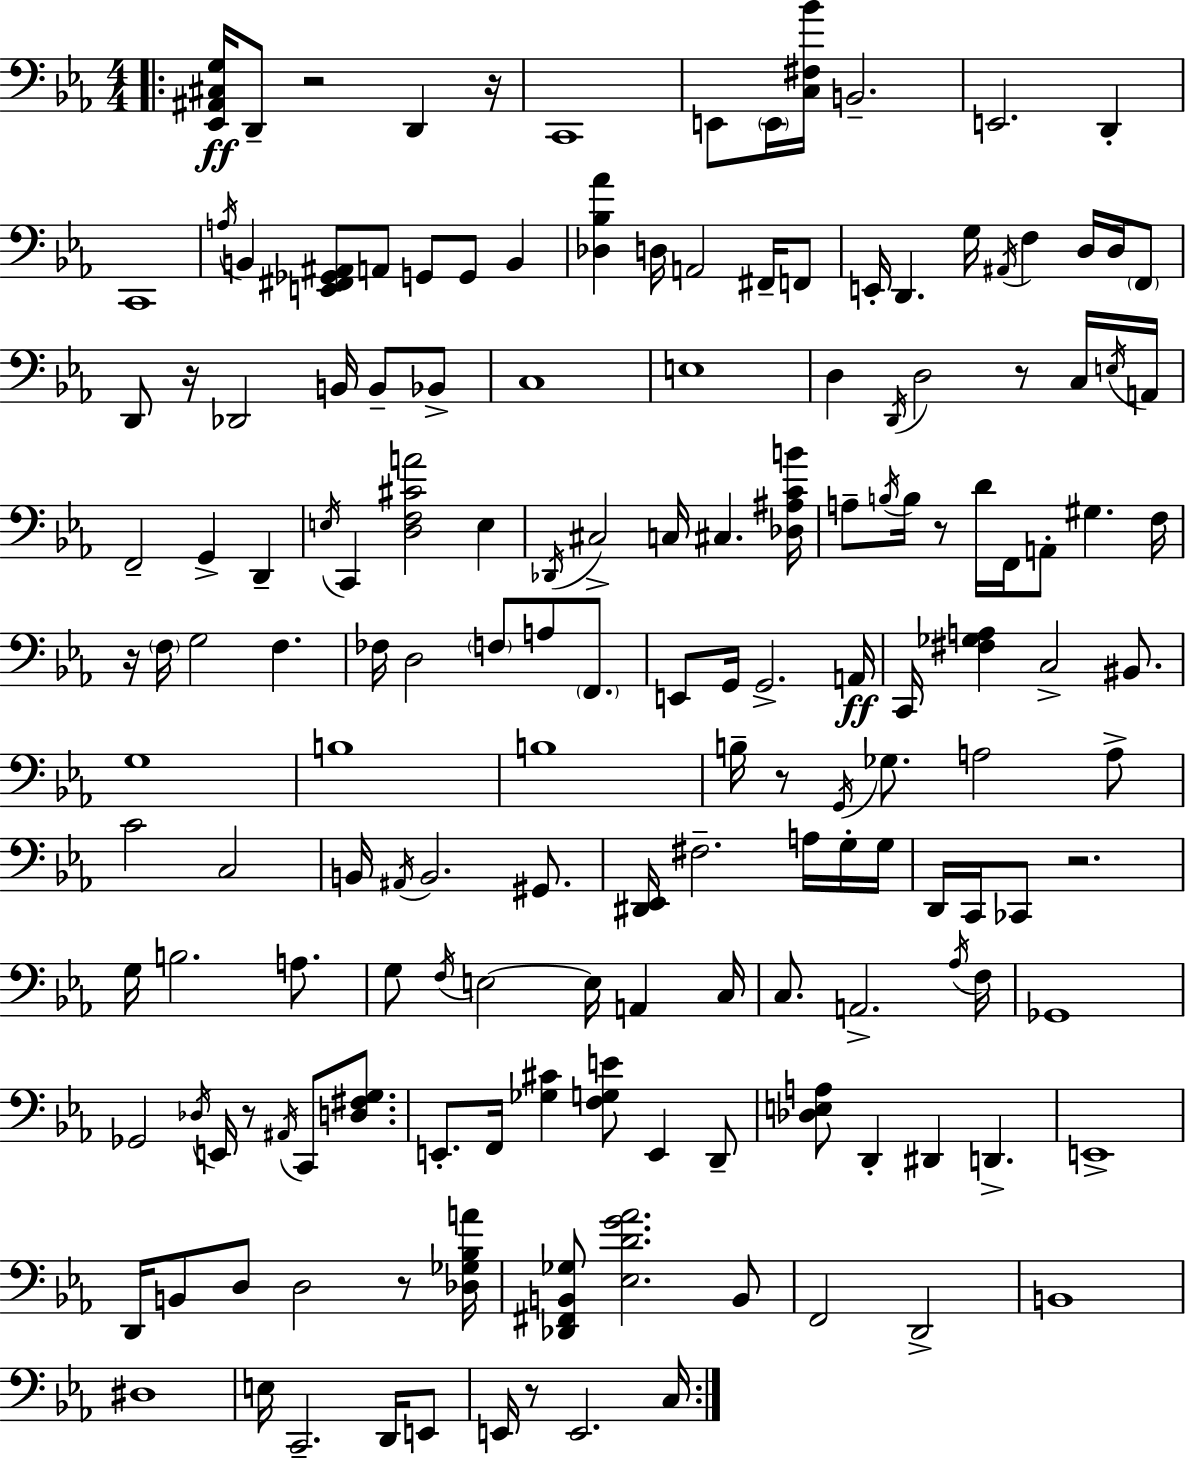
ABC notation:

X:1
T:
M:4/4
L:1/8
K:Cm clef=bass
|: !ff![E,,^A,,^C,G,]/2 !tenuto!D,, z4 D,,2 z/2 | C,,8 | =E,, =E,,/2 [C,^F,B]/2 !tenuto!=B,,6 | =E,,6 .D,,2 |
C,,8 | {/=A,/2} =B,,2 [=E,,^F,,_G,,^A,,] =A,, =G,, =G,, =B,,2 | [_D,B,A]2 =D,/2 =A,,4 !tenuto!^F,,/2 =F,, | .=E,,/2 D,,3 G,/2 {/^A,,/2} F,2 D,/2 D,/2 F,, |
D,, z/2 _D,,4 =B,,/2 !tenuto!=B,, !accent!_B,, | C,8 | =E,8 | D,2 {/D,,/2} D,4 z C,/2 {/=E,/2} =A,,/2 |
!tenuto!F,,4 !accent!G,,2 !tenuto!D,,2 | {/=E,/2} C,,2 [D,F,^C=A]4 =E,2 | {/_D,,/2} !accent!^C,4 =C,/2 ^C,3 [_D,^A,=C=B]/2 | !tenuto!=A, {/=B,/2} =B,/2 z D/2 F,,/2 .=A,, ^G,3 F,/2 |
z/2 F,/2 G,4 F,3 | _F,/2 D,4 =F, =A, =F,,3/2 | =E,, G,,/2 !accent!G,,6 !ff!=A,,/2 | C,,/2 [^F,_G,=A,]2 !accent!C,4 ^B,,3/2 |
G,8 | =B,8 | =B,8 | !tenuto!=B,/2 z {/G,,/2} _G,3/2 =A,4 !accent!=A, |
C4 C,4 | =B,,/2 {/^A,,/2} =B,,6 ^G,,3/2 | [^D,,E,,]/2 !tenuto!^F,6 =A,/2 .G,/2 G,/2 | D,,/2 C,,/2 _C,, z6 |
G,/2 =B,6 =A,3/2 | G, {/F,/2} =E,4- =E,/2 =A,,2 C,/2 | C,3/2 !accent!=A,,6 {/_A,/2} F,/2 | _G,,8 |
_G,,4 {/_D,/2} =E,,/2 z {/^A,,/2} C,, [=D,^F,=G,]3/2 | .=E,,3/2 F,,/2 [_G,^C]2 [F,=G,=E] =E,,2 !tenuto!D,, | [_D,=E,=A,] .=D,,2 ^D,,2 !accent!=D,,3 | !accent!=E,,8 |
D,,/2 =B,, D, D,4 z [_D,_G,_B,=A]/2 | [_D,,^F,,=B,,_G,] [E,=D=GA]6 =B,, | F,,4 !accent!D,,4 | =B,,8 |
^D,8 | =E,/2 !tenuto!C,,6 D,,/2 =E,, | =E,,/2 z =E,,6 C,/2 :|